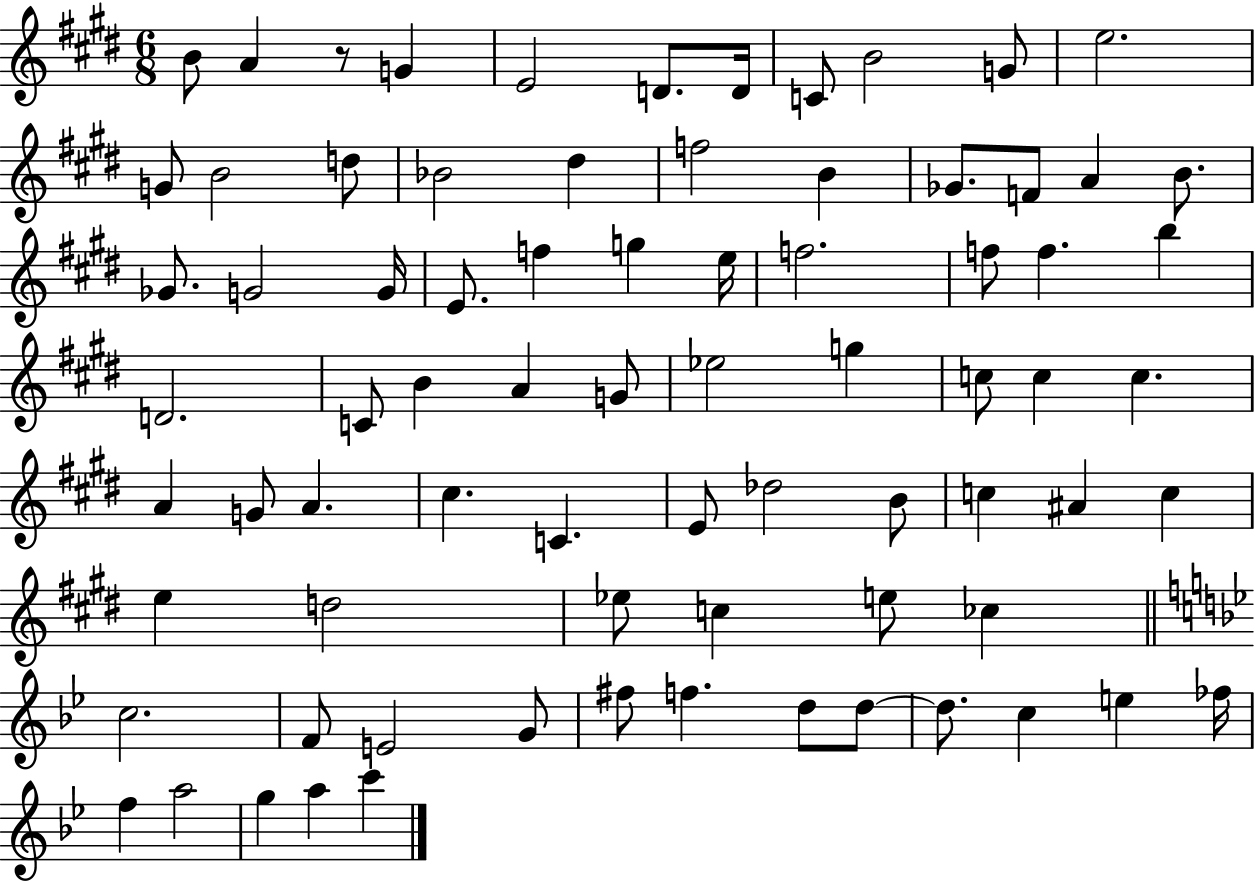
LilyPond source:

{
  \clef treble
  \numericTimeSignature
  \time 6/8
  \key e \major
  b'8 a'4 r8 g'4 | e'2 d'8. d'16 | c'8 b'2 g'8 | e''2. | \break g'8 b'2 d''8 | bes'2 dis''4 | f''2 b'4 | ges'8. f'8 a'4 b'8. | \break ges'8. g'2 g'16 | e'8. f''4 g''4 e''16 | f''2. | f''8 f''4. b''4 | \break d'2. | c'8 b'4 a'4 g'8 | ees''2 g''4 | c''8 c''4 c''4. | \break a'4 g'8 a'4. | cis''4. c'4. | e'8 des''2 b'8 | c''4 ais'4 c''4 | \break e''4 d''2 | ees''8 c''4 e''8 ces''4 | \bar "||" \break \key g \minor c''2. | f'8 e'2 g'8 | fis''8 f''4. d''8 d''8~ | d''8. c''4 e''4 fes''16 | \break f''4 a''2 | g''4 a''4 c'''4 | \bar "|."
}